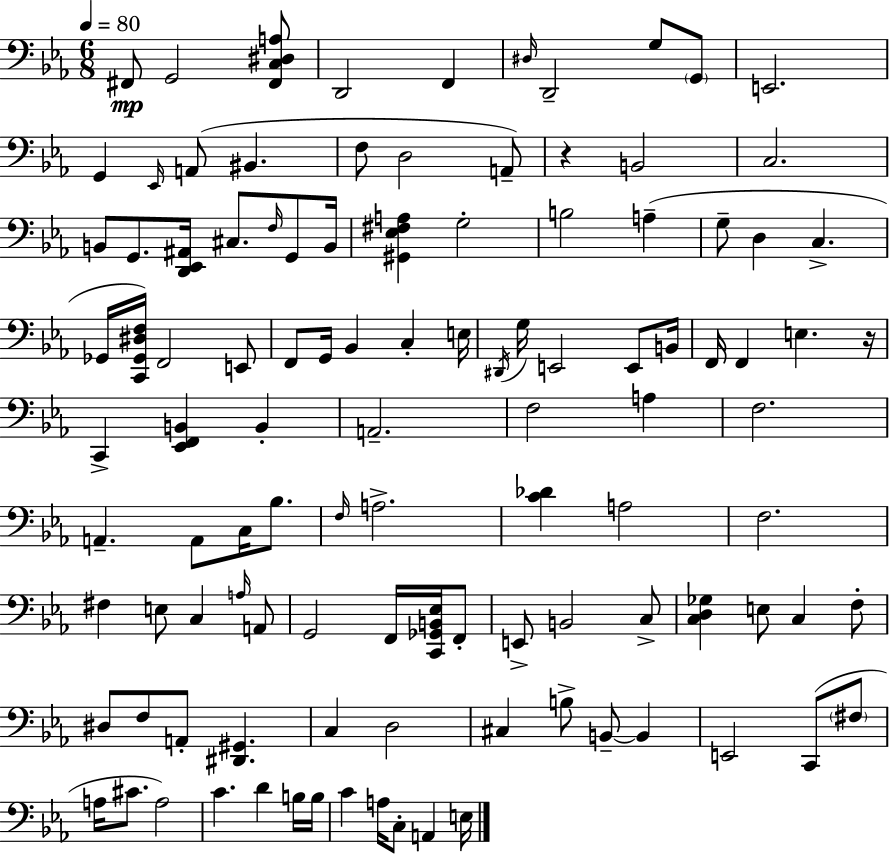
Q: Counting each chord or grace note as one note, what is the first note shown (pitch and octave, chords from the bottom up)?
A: F#2